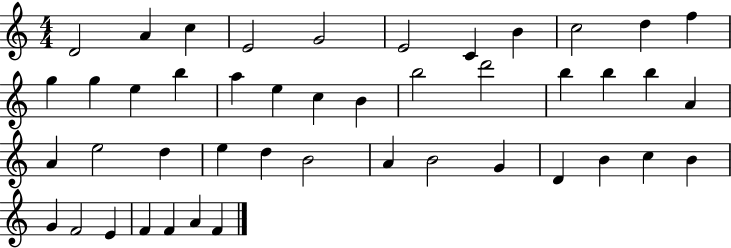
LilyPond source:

{
  \clef treble
  \numericTimeSignature
  \time 4/4
  \key c \major
  d'2 a'4 c''4 | e'2 g'2 | e'2 c'4 b'4 | c''2 d''4 f''4 | \break g''4 g''4 e''4 b''4 | a''4 e''4 c''4 b'4 | b''2 d'''2 | b''4 b''4 b''4 a'4 | \break a'4 e''2 d''4 | e''4 d''4 b'2 | a'4 b'2 g'4 | d'4 b'4 c''4 b'4 | \break g'4 f'2 e'4 | f'4 f'4 a'4 f'4 | \bar "|."
}